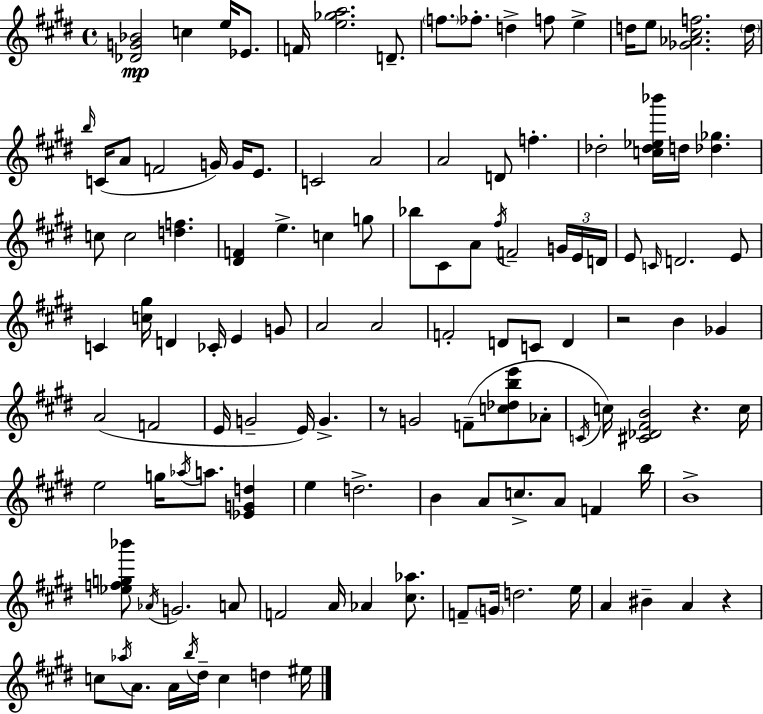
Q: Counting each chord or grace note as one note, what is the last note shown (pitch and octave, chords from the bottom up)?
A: E#5